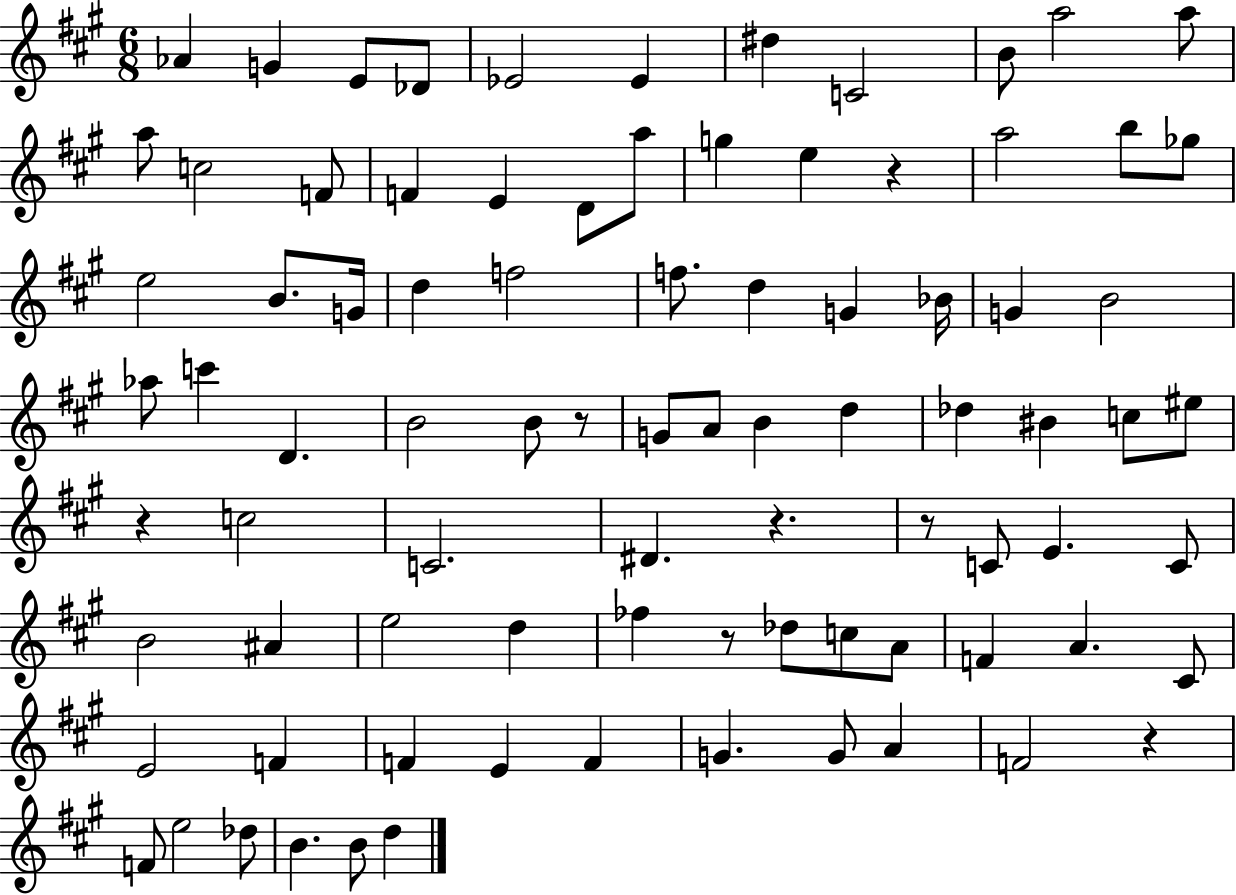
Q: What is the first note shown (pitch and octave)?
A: Ab4